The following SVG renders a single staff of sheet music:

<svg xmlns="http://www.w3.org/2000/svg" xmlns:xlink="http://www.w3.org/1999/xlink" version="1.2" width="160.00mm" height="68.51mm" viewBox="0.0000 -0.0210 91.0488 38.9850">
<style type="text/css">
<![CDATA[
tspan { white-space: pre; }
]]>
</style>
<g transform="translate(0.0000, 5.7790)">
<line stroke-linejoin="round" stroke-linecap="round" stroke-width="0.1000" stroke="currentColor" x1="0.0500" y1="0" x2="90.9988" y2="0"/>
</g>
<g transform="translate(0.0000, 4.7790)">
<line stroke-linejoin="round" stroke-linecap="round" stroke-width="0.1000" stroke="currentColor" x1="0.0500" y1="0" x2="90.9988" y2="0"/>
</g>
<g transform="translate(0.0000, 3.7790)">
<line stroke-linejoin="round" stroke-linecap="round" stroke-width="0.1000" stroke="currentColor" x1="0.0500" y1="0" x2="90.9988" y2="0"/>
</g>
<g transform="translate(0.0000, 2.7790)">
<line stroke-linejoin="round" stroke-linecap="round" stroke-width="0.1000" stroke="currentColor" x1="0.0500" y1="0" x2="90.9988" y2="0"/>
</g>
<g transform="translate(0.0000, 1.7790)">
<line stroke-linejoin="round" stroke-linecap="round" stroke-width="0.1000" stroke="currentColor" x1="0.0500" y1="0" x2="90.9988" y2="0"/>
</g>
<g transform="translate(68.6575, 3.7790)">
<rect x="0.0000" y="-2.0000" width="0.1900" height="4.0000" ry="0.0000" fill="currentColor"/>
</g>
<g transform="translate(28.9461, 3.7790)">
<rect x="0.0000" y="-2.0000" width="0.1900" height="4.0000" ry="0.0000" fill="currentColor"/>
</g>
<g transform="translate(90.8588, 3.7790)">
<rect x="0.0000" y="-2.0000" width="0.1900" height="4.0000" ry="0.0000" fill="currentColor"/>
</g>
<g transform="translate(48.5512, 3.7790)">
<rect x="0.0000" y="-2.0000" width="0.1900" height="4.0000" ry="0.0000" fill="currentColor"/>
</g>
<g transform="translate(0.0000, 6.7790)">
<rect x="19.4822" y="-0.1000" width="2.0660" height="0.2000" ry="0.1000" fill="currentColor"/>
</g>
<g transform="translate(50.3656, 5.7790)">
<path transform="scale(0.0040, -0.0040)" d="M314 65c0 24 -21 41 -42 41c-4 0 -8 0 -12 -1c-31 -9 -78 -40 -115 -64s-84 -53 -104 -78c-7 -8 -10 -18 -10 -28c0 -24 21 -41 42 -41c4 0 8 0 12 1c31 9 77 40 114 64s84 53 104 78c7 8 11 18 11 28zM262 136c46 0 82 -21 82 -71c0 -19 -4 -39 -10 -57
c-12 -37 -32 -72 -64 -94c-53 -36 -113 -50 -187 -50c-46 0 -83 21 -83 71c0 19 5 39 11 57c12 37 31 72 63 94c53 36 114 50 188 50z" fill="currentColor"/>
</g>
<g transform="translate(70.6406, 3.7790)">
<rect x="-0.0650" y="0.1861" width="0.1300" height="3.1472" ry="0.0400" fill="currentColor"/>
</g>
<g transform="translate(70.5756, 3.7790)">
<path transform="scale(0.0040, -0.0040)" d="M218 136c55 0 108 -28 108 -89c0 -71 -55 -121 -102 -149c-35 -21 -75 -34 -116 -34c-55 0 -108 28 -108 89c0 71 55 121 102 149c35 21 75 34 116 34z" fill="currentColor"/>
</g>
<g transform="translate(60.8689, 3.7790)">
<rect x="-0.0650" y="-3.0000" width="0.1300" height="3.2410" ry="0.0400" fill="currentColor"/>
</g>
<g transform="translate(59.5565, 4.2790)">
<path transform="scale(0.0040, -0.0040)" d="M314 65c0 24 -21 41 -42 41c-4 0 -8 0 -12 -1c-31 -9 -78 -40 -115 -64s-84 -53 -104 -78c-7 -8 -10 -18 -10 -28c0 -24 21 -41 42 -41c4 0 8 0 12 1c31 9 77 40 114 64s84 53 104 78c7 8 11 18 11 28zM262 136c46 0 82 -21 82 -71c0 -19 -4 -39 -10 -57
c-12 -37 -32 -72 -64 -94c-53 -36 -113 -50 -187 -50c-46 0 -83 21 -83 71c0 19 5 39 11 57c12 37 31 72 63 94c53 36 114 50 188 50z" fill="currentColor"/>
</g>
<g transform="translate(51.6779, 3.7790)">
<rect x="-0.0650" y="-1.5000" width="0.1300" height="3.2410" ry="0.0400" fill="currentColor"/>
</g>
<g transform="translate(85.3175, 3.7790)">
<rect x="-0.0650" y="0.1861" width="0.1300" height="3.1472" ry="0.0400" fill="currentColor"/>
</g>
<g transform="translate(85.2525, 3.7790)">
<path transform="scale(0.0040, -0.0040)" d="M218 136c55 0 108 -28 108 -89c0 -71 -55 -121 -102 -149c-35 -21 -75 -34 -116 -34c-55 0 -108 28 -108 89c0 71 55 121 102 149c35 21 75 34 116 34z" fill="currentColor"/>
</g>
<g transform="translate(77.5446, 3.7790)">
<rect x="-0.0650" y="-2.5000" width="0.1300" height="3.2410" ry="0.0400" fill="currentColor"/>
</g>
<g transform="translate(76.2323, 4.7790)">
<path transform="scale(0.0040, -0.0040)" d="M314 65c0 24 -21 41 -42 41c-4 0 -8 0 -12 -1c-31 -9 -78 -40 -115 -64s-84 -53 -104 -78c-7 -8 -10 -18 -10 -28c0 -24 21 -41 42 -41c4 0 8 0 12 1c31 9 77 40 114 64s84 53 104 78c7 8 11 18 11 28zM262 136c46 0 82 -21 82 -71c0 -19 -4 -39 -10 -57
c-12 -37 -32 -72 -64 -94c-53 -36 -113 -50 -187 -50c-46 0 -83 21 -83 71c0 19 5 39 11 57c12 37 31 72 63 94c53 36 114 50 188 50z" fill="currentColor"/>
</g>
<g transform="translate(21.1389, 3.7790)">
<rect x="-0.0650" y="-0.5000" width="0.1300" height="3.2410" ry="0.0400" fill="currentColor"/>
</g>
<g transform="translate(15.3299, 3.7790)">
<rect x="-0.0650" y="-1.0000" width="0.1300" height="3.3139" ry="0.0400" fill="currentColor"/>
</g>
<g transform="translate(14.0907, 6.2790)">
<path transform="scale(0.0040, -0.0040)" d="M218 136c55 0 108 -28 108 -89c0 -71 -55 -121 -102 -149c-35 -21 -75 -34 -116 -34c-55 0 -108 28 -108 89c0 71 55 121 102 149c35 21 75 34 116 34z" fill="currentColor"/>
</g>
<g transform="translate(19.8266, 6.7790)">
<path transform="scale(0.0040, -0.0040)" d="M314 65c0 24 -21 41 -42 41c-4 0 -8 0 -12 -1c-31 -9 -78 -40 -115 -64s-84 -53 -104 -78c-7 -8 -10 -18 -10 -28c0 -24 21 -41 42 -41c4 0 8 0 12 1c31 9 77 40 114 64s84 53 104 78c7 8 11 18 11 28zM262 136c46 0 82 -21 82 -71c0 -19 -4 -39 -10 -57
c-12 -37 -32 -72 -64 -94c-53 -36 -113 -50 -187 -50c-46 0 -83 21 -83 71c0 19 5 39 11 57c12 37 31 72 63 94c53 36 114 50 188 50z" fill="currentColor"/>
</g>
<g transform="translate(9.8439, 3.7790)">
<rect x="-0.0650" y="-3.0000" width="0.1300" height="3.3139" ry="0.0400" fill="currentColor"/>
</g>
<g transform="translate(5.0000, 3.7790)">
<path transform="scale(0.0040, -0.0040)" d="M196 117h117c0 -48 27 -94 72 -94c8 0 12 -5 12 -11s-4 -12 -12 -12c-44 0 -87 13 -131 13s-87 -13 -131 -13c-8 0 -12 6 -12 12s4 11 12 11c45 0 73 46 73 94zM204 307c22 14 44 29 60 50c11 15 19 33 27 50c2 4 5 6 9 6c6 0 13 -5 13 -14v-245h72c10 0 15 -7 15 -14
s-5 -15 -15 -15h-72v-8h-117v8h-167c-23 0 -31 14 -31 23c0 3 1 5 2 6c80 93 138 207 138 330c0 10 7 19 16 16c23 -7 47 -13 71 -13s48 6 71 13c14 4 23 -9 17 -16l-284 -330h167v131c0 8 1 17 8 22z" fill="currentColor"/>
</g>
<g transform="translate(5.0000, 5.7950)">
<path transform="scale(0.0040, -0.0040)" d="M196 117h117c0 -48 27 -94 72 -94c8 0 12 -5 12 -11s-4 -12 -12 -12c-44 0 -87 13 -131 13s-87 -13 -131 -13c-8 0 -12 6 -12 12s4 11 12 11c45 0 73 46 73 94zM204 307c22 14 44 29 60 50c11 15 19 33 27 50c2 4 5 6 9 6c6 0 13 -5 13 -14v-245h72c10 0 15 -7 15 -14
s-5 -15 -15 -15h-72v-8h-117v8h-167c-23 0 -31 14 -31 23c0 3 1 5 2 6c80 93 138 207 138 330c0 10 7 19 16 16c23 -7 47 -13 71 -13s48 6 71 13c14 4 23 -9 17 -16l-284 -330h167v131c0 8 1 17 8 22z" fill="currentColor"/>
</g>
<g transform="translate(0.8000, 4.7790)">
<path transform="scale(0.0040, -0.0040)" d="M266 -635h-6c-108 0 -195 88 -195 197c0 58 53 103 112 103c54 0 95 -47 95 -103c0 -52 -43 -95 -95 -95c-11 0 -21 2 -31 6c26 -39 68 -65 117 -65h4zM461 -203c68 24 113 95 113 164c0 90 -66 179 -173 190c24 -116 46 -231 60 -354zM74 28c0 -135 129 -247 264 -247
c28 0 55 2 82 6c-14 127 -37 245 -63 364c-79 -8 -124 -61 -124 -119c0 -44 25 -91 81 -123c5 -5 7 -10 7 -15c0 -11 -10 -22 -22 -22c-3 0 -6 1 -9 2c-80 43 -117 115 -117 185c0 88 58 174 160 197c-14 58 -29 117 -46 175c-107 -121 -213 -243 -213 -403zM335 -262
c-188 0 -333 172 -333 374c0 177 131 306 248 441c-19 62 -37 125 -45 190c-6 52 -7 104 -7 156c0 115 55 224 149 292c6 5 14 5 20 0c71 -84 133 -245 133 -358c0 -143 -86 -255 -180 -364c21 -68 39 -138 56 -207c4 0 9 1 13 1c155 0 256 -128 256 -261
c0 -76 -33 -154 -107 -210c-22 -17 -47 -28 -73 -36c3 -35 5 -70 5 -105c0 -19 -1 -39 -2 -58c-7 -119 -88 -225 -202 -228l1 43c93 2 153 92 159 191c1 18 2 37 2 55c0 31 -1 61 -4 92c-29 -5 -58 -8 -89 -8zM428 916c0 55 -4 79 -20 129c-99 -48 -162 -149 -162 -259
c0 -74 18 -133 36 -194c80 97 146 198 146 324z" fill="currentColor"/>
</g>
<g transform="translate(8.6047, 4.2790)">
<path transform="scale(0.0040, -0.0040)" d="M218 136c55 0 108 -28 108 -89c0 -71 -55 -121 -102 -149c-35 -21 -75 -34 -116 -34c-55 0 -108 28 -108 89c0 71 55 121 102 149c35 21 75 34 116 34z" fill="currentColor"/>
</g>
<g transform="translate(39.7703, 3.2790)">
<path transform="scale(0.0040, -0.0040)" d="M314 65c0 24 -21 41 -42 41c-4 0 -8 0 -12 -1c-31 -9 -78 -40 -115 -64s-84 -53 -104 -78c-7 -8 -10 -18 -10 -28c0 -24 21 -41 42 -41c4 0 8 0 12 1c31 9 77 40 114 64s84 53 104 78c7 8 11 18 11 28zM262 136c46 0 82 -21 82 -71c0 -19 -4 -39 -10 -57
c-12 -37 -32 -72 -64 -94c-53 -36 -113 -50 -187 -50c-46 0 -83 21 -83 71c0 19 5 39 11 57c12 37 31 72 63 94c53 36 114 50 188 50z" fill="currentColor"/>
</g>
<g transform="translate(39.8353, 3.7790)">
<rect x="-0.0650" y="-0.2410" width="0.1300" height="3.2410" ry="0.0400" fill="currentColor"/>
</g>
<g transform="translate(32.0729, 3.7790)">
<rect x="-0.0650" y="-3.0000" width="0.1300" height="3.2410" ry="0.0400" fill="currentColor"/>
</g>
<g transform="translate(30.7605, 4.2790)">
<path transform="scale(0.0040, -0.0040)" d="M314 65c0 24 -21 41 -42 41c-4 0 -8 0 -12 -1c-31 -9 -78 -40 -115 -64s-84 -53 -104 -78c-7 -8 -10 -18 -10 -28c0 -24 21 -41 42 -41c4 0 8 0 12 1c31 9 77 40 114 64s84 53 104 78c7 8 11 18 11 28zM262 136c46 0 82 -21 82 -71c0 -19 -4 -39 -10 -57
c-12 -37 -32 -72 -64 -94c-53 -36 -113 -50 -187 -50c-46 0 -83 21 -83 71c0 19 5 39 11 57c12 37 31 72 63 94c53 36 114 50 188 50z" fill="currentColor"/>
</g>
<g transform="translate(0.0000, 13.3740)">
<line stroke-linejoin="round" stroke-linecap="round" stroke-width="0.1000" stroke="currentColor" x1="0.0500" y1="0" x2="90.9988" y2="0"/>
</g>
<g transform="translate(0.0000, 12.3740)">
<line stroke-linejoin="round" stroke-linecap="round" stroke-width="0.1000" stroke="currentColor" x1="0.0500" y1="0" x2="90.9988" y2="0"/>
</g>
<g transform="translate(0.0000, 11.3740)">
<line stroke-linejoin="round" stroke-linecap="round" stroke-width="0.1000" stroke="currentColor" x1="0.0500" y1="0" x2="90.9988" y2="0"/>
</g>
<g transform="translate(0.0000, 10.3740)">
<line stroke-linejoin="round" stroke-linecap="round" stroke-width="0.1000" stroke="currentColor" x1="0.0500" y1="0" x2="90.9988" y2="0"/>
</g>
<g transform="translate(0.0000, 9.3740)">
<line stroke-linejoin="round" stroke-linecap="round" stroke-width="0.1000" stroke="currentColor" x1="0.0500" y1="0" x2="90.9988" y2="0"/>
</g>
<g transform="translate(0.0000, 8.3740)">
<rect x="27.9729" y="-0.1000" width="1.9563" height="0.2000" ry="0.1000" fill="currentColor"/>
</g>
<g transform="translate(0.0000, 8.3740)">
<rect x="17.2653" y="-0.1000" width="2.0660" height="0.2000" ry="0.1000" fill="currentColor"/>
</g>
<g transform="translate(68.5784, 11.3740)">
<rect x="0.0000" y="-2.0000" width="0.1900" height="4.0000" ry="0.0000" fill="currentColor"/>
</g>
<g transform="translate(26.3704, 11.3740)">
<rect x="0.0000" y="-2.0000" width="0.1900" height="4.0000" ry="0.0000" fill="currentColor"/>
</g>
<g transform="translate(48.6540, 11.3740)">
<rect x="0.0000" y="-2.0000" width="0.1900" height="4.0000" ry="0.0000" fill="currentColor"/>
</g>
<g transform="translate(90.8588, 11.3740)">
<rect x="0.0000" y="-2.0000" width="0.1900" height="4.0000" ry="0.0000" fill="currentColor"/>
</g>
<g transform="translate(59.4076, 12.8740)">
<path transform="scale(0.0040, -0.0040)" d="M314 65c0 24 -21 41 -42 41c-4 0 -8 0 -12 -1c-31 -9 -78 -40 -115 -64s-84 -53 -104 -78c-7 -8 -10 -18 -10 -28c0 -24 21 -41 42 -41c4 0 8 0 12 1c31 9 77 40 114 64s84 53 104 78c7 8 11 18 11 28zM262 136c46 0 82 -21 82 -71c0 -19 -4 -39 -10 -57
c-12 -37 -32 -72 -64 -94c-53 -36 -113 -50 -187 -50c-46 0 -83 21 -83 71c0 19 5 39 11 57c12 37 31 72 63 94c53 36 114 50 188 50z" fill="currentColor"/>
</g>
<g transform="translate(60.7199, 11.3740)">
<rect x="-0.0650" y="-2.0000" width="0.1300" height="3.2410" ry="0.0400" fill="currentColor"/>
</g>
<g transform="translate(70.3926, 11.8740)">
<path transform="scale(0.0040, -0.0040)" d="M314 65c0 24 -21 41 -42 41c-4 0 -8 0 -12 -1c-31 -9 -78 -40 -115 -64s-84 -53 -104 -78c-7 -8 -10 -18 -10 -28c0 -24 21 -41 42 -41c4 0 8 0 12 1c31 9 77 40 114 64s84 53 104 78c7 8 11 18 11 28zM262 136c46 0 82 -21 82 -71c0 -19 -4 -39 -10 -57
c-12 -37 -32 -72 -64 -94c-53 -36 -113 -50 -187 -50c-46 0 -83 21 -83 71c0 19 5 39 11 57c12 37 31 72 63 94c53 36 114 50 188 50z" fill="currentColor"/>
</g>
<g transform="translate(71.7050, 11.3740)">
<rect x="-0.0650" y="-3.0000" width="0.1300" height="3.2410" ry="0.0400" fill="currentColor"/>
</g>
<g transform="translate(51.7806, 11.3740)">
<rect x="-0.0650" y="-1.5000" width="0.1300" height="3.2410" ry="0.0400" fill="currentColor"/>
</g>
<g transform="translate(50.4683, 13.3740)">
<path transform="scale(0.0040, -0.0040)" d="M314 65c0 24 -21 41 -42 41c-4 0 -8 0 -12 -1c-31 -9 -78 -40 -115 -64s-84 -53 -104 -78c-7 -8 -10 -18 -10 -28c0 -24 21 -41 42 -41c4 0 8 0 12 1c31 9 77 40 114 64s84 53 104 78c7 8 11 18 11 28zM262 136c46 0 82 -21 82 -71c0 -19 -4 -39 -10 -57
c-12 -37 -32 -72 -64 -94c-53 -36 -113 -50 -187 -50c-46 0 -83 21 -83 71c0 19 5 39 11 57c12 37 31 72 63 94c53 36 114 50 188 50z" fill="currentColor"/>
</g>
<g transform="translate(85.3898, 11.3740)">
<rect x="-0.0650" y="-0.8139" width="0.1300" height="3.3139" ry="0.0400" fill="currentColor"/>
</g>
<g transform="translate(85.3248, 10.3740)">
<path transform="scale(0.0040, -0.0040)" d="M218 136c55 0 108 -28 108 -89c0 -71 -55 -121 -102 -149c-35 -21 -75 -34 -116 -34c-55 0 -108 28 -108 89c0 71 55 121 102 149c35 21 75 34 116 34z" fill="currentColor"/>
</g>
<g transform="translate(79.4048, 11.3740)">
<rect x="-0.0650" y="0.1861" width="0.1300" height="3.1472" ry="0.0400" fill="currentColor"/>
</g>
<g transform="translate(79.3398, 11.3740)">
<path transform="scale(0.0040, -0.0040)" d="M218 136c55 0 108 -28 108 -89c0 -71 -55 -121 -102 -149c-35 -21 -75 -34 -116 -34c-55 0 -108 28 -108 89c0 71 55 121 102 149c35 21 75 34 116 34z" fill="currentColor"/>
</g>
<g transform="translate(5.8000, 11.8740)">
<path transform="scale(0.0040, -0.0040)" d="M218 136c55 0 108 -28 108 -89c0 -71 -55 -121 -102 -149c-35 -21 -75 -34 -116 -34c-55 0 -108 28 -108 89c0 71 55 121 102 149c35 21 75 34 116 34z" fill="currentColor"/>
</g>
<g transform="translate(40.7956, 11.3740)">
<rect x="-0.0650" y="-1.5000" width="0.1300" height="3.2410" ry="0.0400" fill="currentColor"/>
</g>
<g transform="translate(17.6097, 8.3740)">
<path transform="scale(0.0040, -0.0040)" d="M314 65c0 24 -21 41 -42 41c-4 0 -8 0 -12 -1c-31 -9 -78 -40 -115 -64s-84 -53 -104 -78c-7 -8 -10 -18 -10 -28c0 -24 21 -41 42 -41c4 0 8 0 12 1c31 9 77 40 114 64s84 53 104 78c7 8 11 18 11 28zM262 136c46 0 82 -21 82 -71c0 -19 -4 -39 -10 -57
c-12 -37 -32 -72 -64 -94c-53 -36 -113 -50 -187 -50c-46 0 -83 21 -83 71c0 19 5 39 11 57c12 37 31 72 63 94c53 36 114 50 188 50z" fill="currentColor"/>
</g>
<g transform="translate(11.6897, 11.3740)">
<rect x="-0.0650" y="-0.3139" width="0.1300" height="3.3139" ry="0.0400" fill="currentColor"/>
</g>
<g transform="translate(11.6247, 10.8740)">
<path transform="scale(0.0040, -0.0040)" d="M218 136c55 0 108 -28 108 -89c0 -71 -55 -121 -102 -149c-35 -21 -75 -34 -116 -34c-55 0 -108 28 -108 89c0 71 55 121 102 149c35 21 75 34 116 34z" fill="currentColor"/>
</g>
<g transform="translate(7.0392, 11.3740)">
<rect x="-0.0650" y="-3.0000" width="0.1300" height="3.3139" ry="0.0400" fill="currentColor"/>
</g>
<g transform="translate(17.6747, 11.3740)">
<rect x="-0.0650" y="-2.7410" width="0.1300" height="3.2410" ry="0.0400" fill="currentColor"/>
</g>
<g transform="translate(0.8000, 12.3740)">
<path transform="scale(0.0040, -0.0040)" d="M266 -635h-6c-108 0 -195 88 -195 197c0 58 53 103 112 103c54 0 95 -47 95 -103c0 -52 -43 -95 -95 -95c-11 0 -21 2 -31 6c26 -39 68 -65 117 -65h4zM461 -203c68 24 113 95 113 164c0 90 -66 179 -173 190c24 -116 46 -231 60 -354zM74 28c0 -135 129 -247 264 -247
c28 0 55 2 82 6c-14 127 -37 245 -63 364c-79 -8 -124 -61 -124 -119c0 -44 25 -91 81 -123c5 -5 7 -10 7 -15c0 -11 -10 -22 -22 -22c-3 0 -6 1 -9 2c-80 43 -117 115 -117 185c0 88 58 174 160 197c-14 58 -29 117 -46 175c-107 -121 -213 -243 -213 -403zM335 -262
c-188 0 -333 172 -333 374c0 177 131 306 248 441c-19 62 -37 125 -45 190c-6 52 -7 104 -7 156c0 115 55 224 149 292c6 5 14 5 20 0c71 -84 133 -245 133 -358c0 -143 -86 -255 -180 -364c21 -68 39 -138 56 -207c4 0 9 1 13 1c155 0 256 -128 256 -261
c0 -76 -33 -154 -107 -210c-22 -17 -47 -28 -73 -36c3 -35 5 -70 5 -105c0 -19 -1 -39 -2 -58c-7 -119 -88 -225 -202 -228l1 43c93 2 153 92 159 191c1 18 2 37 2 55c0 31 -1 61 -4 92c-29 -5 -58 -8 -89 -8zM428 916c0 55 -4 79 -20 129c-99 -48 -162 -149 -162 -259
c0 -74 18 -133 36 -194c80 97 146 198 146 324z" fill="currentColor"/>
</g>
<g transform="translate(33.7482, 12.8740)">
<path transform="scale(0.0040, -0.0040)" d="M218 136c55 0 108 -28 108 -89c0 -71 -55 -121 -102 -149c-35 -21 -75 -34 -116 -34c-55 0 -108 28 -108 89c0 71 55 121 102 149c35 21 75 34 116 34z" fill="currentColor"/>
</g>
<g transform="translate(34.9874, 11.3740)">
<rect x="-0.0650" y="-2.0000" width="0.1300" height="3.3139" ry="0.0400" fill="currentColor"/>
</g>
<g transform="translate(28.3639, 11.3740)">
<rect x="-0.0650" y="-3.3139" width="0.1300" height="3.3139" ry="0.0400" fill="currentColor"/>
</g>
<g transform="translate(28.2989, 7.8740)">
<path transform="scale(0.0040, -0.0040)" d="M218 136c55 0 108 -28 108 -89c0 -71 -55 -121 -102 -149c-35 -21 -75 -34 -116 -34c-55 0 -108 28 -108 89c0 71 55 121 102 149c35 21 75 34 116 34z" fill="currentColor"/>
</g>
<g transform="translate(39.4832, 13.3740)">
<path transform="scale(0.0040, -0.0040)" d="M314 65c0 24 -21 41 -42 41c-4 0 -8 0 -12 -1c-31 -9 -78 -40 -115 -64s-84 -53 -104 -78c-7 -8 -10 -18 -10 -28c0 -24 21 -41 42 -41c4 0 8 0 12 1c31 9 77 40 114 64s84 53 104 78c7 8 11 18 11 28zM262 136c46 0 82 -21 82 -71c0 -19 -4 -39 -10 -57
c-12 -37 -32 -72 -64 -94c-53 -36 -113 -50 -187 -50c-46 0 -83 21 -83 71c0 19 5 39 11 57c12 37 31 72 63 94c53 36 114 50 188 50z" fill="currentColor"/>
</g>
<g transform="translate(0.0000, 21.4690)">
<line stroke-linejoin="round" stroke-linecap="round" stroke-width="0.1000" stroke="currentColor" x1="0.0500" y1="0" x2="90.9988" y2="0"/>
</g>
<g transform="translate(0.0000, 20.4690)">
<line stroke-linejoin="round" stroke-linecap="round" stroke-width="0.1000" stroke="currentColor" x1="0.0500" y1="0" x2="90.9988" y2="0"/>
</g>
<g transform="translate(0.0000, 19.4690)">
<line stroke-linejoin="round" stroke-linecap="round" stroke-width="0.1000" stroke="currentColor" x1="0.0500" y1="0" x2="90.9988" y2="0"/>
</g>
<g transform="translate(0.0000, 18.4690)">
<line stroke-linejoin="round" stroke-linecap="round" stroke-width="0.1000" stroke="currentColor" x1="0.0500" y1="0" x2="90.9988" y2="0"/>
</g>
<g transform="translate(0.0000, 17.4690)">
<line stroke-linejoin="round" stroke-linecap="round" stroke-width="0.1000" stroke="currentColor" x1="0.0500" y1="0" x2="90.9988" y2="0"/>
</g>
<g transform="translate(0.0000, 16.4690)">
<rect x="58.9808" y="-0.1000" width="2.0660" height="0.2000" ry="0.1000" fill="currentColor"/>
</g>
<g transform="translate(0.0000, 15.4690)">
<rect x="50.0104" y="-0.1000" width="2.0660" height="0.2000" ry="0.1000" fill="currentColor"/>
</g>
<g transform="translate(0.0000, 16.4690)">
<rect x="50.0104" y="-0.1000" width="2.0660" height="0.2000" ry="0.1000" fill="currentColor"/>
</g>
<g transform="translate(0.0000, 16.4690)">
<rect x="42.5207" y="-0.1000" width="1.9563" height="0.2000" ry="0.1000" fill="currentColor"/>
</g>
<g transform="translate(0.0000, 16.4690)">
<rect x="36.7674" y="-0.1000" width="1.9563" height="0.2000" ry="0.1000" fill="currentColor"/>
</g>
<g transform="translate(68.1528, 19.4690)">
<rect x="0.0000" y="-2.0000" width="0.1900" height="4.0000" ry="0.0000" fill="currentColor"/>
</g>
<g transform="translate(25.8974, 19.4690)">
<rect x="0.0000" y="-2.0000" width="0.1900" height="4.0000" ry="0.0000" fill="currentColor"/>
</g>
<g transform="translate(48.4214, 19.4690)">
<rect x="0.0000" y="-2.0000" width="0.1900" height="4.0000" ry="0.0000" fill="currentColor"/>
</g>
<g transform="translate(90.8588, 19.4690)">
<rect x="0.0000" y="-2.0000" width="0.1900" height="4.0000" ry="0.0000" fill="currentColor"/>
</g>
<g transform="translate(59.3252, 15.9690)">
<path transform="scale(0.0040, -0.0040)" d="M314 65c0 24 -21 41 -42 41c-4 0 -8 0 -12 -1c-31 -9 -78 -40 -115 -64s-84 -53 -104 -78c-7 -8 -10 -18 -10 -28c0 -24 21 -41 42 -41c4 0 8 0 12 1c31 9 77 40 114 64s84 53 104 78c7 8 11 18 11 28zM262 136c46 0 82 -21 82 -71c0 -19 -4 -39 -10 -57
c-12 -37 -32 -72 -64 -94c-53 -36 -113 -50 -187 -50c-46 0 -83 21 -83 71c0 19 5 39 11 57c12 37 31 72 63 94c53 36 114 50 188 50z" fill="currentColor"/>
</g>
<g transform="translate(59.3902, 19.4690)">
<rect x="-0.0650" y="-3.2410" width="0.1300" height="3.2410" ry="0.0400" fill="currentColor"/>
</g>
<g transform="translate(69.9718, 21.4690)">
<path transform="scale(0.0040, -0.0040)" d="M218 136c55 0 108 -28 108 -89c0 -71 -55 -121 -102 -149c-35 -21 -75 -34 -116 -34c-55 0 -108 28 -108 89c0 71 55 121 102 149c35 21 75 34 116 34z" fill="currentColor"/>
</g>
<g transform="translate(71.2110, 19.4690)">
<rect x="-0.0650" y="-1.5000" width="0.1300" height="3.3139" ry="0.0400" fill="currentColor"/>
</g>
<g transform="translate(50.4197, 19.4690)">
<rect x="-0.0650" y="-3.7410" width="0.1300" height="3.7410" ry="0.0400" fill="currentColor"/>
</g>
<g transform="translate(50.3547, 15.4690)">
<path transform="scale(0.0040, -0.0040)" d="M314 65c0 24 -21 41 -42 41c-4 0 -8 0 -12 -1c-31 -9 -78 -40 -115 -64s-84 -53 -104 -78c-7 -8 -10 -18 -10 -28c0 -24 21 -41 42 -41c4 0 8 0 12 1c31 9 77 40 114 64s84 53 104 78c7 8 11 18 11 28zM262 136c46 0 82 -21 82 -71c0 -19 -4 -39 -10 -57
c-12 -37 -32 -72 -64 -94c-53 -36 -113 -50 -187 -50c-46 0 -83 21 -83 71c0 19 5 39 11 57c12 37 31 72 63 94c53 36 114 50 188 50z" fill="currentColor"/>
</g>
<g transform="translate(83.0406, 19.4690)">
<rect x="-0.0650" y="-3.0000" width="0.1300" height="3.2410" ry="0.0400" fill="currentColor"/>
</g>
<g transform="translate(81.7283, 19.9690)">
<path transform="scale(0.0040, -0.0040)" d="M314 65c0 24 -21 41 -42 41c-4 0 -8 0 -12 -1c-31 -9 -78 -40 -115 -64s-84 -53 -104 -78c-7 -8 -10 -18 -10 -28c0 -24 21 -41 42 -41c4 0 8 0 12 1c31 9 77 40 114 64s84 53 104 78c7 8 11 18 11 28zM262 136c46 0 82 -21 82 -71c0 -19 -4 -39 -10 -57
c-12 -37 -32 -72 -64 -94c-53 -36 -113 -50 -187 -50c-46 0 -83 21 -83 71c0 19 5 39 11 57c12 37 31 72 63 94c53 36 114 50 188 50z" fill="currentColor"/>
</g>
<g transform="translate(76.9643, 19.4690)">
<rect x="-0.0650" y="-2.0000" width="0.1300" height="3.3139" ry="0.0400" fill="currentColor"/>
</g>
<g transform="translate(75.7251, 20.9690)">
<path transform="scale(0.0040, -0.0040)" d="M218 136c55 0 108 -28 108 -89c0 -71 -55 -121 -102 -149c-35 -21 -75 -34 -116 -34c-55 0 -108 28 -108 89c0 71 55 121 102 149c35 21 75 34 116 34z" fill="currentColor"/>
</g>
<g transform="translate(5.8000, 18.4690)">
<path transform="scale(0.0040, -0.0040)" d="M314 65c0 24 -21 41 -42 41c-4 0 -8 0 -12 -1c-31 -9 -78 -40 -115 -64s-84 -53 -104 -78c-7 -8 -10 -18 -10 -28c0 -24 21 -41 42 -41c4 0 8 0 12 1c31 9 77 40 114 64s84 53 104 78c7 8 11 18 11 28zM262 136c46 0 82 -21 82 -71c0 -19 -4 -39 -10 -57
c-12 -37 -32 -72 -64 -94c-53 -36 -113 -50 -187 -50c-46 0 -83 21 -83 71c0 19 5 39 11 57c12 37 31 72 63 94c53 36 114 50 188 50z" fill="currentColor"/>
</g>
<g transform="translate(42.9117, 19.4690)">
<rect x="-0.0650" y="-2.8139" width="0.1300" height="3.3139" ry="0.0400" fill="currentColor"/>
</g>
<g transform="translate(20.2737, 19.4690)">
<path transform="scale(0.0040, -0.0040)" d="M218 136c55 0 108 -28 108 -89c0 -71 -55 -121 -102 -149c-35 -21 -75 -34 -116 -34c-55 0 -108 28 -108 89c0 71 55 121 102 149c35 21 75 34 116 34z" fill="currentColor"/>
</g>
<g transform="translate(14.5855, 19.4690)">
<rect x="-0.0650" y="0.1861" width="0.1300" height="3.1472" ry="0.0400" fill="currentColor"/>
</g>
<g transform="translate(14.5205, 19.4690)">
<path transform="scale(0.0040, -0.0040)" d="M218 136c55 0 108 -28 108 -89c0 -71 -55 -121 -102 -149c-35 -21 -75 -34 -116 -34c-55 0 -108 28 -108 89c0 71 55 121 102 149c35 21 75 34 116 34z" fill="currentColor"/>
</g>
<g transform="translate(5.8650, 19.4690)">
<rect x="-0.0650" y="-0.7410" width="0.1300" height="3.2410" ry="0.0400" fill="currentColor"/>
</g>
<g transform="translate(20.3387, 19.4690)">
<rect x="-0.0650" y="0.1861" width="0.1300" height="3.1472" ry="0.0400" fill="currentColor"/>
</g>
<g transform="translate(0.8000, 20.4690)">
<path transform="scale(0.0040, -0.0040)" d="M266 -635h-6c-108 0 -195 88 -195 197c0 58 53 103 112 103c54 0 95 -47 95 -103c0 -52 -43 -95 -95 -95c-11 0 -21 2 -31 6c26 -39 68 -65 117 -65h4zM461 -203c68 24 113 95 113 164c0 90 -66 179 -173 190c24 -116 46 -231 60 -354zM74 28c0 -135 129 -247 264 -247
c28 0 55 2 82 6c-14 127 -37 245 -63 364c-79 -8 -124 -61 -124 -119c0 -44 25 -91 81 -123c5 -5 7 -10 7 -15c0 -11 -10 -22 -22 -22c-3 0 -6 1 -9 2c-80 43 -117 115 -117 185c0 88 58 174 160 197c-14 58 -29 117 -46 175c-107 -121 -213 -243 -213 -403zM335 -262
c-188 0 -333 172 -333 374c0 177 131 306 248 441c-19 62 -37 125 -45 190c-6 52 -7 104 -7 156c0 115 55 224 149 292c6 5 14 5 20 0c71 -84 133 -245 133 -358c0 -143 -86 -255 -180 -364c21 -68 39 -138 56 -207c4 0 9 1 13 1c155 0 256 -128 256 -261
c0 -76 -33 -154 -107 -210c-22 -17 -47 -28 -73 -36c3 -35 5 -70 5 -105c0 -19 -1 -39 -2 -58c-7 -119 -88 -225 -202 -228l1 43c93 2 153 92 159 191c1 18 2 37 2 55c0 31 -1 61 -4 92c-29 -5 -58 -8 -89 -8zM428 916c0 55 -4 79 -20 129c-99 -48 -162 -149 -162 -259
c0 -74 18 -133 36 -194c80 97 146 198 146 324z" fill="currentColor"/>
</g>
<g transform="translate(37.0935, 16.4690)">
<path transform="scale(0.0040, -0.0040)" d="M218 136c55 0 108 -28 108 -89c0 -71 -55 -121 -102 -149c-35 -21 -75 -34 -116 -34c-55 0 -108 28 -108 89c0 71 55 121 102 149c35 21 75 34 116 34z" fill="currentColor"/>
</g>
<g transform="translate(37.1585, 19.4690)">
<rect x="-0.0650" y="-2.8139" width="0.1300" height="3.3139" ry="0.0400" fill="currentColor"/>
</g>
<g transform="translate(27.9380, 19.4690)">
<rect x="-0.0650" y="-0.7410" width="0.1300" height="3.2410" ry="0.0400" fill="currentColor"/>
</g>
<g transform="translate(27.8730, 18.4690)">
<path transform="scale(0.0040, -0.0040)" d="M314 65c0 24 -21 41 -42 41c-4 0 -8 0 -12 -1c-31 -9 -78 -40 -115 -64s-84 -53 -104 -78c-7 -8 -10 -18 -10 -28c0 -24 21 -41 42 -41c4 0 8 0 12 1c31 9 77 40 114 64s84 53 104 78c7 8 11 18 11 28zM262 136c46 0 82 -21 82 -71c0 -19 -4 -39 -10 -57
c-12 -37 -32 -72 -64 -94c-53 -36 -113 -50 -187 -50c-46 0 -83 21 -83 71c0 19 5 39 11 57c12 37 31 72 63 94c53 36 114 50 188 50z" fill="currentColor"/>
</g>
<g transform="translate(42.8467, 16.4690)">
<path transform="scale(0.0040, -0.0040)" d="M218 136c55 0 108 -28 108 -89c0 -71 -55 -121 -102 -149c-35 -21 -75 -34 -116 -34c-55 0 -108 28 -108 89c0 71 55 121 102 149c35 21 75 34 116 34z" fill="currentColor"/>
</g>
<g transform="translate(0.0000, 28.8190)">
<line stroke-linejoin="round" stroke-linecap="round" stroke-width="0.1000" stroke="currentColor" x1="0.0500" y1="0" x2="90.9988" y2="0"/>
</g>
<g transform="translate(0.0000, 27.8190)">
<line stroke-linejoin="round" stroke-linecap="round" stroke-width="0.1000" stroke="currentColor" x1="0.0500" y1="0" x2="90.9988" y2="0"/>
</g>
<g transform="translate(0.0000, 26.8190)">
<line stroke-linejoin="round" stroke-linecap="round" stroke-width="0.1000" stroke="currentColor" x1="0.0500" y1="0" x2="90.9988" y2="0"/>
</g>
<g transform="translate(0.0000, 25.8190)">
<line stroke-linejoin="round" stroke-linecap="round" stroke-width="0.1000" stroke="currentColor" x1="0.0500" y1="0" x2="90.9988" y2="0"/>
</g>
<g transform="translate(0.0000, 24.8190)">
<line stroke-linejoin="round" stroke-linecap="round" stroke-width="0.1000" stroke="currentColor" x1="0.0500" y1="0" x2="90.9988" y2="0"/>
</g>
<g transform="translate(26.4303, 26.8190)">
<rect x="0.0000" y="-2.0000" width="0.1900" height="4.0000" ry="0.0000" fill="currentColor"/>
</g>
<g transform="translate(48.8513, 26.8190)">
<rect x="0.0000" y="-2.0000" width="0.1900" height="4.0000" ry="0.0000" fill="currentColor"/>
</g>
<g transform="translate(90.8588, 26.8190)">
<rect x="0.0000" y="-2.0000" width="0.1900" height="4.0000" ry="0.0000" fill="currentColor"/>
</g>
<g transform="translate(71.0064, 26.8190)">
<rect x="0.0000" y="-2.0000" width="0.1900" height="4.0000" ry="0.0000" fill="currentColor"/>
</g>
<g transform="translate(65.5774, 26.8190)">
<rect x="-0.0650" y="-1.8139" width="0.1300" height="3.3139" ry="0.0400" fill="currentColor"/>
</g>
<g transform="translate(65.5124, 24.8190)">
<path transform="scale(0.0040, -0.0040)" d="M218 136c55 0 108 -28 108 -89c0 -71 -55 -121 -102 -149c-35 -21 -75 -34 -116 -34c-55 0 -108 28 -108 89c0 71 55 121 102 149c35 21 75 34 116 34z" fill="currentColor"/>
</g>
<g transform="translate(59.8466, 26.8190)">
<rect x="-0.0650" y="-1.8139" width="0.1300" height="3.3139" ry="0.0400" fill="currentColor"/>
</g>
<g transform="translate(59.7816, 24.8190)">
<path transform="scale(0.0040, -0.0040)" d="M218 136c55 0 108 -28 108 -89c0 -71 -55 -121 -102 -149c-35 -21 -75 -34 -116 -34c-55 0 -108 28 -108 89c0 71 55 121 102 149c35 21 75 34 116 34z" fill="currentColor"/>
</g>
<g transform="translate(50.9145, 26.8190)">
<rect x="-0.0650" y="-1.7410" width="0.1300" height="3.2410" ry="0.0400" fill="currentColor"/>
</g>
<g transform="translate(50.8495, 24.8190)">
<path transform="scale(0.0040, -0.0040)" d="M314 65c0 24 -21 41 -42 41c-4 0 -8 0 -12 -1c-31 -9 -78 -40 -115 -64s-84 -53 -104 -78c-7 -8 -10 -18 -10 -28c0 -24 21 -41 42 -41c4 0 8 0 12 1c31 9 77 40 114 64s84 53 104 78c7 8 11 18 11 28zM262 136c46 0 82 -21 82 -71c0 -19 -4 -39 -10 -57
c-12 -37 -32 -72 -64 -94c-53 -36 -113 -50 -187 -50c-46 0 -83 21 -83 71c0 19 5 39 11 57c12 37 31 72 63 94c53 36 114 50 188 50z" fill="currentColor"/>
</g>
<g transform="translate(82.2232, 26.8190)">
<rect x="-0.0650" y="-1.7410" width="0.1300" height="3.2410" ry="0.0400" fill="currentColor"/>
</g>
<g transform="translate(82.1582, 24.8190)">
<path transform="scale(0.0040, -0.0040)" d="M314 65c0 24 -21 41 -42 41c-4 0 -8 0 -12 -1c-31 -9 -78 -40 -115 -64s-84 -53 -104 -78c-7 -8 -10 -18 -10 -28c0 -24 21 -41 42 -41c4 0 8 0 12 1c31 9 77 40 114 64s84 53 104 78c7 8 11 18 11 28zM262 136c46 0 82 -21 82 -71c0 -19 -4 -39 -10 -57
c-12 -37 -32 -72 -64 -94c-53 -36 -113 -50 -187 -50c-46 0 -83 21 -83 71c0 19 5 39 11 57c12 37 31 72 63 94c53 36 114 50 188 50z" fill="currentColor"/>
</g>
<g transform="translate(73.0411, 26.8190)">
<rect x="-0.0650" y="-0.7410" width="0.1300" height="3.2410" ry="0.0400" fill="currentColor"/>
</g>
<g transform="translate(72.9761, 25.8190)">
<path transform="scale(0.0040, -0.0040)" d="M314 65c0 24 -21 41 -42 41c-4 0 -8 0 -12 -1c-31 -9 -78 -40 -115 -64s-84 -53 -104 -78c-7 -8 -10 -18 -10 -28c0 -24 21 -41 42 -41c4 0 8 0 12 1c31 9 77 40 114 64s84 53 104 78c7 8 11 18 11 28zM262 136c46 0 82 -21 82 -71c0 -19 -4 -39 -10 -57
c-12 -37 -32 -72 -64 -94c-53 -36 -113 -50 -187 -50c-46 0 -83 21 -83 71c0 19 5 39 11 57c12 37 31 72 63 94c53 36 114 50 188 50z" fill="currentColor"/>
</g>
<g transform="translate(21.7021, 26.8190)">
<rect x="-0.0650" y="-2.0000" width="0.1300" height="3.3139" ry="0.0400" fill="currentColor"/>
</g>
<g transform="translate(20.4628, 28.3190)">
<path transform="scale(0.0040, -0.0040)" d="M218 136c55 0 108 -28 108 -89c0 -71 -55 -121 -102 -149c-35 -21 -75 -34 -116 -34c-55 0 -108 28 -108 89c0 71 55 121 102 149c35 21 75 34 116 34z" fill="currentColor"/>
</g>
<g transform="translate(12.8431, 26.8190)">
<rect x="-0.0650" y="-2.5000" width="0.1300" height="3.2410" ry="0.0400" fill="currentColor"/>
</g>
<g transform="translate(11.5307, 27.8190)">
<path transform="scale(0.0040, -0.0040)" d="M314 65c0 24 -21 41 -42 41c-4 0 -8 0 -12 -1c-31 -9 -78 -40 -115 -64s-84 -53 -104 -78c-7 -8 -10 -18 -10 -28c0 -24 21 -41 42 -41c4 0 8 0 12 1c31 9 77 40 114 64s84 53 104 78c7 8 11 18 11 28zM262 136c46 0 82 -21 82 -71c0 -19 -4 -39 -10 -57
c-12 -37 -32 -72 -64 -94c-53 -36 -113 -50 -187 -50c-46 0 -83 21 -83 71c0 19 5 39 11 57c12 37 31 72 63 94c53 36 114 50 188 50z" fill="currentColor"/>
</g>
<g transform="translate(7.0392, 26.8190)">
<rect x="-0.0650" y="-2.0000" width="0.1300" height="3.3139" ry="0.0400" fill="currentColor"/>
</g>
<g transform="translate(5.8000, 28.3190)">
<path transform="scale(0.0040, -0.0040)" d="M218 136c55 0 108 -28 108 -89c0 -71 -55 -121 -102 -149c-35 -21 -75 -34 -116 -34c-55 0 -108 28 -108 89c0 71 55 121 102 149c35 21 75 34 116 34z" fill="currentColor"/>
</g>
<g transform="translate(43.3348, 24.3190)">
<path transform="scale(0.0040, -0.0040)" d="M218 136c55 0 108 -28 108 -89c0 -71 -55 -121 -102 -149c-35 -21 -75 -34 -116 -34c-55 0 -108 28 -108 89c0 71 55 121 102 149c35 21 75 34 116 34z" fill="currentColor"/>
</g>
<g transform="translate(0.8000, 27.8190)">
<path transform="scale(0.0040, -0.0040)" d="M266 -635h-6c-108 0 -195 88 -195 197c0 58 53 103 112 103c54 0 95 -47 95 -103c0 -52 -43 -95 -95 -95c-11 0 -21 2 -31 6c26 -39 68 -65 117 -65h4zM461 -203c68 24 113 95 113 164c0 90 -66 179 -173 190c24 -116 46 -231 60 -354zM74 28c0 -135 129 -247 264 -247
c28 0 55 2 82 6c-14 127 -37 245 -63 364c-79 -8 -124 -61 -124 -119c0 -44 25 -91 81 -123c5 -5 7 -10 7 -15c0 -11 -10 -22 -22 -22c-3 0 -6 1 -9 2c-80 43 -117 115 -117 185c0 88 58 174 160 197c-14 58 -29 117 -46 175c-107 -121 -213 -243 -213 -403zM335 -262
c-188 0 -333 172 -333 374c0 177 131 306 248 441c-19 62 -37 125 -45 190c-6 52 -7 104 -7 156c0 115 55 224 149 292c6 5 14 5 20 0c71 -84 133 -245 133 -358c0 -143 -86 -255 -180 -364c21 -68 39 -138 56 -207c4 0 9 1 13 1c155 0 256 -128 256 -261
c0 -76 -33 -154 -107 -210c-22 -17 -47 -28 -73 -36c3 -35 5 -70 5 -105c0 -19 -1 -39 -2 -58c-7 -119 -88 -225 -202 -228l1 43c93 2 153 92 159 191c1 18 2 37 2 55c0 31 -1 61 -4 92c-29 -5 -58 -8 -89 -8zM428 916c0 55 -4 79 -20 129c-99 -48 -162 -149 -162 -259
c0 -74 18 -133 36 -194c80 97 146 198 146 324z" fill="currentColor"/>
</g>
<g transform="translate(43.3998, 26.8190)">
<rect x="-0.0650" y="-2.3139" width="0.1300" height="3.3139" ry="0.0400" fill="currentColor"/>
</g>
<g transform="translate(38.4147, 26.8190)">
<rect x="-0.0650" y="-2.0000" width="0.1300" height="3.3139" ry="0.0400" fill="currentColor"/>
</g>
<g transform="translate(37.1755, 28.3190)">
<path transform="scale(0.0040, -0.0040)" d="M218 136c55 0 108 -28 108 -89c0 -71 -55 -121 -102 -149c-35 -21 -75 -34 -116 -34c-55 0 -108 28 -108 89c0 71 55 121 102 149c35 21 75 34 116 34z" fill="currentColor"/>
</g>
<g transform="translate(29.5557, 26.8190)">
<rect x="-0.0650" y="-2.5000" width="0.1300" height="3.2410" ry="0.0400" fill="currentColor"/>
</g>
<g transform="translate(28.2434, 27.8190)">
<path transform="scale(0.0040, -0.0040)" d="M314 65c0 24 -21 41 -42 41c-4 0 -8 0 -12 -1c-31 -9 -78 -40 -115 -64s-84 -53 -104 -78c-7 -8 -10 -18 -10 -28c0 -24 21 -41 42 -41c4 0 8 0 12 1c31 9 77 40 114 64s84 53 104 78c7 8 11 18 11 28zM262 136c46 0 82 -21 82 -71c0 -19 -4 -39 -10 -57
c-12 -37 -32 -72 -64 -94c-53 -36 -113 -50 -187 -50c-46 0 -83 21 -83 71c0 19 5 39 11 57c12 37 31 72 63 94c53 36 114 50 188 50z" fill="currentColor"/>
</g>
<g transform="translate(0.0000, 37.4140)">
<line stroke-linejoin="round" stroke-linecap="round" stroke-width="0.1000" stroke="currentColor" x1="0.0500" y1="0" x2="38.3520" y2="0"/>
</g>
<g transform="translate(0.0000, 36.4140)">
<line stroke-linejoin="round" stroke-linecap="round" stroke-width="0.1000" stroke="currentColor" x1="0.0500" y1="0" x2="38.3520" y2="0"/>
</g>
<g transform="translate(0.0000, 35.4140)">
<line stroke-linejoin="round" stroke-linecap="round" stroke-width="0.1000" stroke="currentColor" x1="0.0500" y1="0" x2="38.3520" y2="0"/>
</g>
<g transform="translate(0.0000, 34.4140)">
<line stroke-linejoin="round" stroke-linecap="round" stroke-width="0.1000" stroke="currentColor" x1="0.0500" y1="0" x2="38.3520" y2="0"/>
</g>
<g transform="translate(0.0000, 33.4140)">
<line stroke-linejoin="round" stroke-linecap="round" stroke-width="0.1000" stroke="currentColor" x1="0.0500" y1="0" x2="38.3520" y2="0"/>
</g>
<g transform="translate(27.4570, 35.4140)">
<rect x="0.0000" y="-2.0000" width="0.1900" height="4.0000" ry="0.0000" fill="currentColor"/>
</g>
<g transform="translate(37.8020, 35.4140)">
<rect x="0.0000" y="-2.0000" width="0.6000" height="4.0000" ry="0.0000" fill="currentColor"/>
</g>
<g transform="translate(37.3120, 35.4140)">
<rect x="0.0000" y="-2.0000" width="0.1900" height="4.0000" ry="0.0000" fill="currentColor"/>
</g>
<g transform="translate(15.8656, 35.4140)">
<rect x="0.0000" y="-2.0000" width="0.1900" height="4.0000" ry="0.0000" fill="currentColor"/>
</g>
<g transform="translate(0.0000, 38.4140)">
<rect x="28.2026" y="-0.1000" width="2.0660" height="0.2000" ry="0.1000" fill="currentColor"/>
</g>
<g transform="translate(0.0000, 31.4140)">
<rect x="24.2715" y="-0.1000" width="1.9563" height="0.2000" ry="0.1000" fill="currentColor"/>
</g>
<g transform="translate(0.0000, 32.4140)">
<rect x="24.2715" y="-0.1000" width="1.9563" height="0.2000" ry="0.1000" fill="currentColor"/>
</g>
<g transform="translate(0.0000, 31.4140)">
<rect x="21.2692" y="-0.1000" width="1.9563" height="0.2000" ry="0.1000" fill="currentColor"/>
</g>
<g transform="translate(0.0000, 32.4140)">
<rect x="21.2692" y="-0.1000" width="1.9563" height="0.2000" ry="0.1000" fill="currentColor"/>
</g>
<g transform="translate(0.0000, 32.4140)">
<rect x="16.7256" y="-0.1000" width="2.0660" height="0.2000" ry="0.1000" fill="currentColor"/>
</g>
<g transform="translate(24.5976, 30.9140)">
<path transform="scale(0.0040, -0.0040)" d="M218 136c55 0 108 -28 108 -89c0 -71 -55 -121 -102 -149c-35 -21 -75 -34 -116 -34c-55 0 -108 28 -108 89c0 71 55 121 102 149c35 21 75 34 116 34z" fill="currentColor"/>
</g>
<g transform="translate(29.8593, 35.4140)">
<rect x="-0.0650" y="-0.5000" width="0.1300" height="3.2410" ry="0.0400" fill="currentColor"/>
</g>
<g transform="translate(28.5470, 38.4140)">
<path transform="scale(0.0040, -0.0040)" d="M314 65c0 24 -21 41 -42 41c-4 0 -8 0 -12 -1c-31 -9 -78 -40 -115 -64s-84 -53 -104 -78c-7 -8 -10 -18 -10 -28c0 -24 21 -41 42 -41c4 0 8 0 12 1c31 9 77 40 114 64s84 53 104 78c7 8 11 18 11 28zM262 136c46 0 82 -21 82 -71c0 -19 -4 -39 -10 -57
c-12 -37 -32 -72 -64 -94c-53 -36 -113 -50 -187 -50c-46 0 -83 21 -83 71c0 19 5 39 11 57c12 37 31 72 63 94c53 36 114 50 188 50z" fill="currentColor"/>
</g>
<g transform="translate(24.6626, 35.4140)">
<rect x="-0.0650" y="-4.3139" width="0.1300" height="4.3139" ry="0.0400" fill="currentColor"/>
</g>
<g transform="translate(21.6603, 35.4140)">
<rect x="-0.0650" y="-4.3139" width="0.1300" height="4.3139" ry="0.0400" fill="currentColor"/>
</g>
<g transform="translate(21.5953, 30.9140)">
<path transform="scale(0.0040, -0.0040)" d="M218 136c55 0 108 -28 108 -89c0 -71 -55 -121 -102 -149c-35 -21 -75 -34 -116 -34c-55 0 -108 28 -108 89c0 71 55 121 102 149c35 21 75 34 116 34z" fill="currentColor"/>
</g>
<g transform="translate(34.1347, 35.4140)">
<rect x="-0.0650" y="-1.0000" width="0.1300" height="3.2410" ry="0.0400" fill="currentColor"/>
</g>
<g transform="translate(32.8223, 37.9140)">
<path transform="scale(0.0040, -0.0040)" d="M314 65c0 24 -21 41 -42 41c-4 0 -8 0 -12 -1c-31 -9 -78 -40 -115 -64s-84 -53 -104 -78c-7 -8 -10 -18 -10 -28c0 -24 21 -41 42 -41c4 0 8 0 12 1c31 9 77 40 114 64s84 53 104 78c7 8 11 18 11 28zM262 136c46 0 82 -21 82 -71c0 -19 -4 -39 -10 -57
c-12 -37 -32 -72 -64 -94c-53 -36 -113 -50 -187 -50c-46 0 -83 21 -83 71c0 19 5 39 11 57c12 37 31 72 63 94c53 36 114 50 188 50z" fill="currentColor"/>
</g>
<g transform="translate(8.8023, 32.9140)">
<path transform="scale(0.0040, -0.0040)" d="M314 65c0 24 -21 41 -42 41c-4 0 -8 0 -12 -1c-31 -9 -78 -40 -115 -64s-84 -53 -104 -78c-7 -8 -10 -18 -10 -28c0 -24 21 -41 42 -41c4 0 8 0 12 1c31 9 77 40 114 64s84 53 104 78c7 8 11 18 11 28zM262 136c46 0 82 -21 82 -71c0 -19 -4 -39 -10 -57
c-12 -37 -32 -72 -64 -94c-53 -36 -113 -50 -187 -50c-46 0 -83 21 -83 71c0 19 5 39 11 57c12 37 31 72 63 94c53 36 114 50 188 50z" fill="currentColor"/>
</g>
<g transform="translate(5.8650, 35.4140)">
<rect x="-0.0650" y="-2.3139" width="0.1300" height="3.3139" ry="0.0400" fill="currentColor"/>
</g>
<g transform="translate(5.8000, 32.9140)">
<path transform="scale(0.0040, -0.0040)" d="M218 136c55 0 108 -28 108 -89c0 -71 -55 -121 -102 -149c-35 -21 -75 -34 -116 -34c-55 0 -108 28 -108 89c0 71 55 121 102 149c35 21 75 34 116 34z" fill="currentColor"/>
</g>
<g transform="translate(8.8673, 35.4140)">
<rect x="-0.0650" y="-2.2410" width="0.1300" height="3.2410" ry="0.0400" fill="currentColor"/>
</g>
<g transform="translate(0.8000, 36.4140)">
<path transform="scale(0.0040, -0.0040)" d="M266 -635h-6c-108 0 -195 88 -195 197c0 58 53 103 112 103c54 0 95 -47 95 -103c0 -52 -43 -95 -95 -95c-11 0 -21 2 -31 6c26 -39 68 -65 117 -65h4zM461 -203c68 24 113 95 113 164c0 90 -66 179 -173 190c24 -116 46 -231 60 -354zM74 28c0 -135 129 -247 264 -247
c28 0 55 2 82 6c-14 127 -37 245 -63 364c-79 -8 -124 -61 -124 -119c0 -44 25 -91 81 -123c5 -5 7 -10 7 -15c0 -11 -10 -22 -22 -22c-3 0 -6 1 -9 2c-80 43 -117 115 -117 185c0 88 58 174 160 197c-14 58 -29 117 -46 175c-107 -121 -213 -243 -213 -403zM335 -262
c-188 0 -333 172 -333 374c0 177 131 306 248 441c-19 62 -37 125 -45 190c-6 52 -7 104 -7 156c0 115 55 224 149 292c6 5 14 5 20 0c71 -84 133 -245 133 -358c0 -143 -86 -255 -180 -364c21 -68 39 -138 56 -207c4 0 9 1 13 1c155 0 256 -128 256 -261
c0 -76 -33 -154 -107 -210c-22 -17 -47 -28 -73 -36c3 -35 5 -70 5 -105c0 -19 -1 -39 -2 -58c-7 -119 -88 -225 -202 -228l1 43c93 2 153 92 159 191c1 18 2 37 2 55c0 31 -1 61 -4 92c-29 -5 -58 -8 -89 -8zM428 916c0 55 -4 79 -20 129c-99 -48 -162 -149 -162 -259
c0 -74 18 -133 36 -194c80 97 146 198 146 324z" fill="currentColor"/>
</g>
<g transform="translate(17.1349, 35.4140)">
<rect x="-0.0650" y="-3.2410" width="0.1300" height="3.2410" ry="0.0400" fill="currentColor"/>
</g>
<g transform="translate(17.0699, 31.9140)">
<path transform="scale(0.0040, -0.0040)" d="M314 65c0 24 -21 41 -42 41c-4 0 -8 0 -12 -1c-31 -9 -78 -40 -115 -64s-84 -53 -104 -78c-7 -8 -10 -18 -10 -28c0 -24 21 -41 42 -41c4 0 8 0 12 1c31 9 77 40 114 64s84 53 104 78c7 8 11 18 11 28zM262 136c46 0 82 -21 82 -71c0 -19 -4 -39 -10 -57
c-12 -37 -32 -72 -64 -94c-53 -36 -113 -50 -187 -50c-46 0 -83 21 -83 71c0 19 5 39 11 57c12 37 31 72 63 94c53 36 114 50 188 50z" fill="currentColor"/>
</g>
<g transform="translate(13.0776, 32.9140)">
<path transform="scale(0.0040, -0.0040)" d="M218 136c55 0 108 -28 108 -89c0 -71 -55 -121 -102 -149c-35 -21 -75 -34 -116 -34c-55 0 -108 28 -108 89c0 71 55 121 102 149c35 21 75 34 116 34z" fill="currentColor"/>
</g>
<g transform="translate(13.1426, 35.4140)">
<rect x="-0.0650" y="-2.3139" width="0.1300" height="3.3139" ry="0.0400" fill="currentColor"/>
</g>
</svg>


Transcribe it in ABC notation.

X:1
T:
M:4/4
L:1/8
K:C
A2 D2 C4 | A4 c4 | E4 A4 | B2 G4 B2 |
A2 c2 a4 | b2 F2 E4 | E4 F4 | A4 B2 d2 |
d4 B2 B2 | d4 a2 a2 | c'4 b4 | E2 F2 A4 |
F2 G4 F2 | G4 F2 g2 | f4 f2 f2 | d4 f4 |
g2 g4 g2 | b4 d'2 d'2 | C4 D4 |]